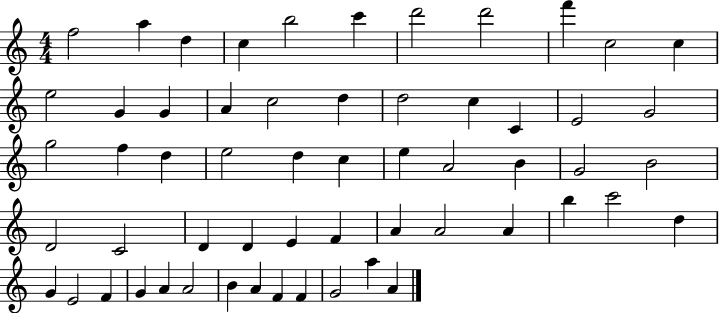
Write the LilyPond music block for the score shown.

{
  \clef treble
  \numericTimeSignature
  \time 4/4
  \key c \major
  f''2 a''4 d''4 | c''4 b''2 c'''4 | d'''2 d'''2 | f'''4 c''2 c''4 | \break e''2 g'4 g'4 | a'4 c''2 d''4 | d''2 c''4 c'4 | e'2 g'2 | \break g''2 f''4 d''4 | e''2 d''4 c''4 | e''4 a'2 b'4 | g'2 b'2 | \break d'2 c'2 | d'4 d'4 e'4 f'4 | a'4 a'2 a'4 | b''4 c'''2 d''4 | \break g'4 e'2 f'4 | g'4 a'4 a'2 | b'4 a'4 f'4 f'4 | g'2 a''4 a'4 | \break \bar "|."
}